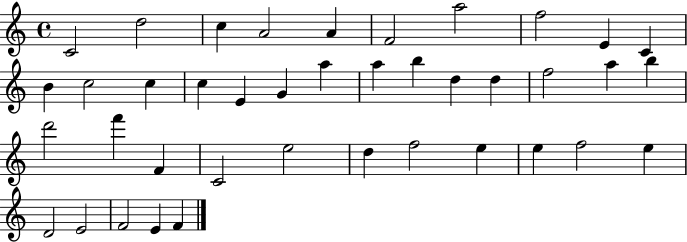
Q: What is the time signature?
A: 4/4